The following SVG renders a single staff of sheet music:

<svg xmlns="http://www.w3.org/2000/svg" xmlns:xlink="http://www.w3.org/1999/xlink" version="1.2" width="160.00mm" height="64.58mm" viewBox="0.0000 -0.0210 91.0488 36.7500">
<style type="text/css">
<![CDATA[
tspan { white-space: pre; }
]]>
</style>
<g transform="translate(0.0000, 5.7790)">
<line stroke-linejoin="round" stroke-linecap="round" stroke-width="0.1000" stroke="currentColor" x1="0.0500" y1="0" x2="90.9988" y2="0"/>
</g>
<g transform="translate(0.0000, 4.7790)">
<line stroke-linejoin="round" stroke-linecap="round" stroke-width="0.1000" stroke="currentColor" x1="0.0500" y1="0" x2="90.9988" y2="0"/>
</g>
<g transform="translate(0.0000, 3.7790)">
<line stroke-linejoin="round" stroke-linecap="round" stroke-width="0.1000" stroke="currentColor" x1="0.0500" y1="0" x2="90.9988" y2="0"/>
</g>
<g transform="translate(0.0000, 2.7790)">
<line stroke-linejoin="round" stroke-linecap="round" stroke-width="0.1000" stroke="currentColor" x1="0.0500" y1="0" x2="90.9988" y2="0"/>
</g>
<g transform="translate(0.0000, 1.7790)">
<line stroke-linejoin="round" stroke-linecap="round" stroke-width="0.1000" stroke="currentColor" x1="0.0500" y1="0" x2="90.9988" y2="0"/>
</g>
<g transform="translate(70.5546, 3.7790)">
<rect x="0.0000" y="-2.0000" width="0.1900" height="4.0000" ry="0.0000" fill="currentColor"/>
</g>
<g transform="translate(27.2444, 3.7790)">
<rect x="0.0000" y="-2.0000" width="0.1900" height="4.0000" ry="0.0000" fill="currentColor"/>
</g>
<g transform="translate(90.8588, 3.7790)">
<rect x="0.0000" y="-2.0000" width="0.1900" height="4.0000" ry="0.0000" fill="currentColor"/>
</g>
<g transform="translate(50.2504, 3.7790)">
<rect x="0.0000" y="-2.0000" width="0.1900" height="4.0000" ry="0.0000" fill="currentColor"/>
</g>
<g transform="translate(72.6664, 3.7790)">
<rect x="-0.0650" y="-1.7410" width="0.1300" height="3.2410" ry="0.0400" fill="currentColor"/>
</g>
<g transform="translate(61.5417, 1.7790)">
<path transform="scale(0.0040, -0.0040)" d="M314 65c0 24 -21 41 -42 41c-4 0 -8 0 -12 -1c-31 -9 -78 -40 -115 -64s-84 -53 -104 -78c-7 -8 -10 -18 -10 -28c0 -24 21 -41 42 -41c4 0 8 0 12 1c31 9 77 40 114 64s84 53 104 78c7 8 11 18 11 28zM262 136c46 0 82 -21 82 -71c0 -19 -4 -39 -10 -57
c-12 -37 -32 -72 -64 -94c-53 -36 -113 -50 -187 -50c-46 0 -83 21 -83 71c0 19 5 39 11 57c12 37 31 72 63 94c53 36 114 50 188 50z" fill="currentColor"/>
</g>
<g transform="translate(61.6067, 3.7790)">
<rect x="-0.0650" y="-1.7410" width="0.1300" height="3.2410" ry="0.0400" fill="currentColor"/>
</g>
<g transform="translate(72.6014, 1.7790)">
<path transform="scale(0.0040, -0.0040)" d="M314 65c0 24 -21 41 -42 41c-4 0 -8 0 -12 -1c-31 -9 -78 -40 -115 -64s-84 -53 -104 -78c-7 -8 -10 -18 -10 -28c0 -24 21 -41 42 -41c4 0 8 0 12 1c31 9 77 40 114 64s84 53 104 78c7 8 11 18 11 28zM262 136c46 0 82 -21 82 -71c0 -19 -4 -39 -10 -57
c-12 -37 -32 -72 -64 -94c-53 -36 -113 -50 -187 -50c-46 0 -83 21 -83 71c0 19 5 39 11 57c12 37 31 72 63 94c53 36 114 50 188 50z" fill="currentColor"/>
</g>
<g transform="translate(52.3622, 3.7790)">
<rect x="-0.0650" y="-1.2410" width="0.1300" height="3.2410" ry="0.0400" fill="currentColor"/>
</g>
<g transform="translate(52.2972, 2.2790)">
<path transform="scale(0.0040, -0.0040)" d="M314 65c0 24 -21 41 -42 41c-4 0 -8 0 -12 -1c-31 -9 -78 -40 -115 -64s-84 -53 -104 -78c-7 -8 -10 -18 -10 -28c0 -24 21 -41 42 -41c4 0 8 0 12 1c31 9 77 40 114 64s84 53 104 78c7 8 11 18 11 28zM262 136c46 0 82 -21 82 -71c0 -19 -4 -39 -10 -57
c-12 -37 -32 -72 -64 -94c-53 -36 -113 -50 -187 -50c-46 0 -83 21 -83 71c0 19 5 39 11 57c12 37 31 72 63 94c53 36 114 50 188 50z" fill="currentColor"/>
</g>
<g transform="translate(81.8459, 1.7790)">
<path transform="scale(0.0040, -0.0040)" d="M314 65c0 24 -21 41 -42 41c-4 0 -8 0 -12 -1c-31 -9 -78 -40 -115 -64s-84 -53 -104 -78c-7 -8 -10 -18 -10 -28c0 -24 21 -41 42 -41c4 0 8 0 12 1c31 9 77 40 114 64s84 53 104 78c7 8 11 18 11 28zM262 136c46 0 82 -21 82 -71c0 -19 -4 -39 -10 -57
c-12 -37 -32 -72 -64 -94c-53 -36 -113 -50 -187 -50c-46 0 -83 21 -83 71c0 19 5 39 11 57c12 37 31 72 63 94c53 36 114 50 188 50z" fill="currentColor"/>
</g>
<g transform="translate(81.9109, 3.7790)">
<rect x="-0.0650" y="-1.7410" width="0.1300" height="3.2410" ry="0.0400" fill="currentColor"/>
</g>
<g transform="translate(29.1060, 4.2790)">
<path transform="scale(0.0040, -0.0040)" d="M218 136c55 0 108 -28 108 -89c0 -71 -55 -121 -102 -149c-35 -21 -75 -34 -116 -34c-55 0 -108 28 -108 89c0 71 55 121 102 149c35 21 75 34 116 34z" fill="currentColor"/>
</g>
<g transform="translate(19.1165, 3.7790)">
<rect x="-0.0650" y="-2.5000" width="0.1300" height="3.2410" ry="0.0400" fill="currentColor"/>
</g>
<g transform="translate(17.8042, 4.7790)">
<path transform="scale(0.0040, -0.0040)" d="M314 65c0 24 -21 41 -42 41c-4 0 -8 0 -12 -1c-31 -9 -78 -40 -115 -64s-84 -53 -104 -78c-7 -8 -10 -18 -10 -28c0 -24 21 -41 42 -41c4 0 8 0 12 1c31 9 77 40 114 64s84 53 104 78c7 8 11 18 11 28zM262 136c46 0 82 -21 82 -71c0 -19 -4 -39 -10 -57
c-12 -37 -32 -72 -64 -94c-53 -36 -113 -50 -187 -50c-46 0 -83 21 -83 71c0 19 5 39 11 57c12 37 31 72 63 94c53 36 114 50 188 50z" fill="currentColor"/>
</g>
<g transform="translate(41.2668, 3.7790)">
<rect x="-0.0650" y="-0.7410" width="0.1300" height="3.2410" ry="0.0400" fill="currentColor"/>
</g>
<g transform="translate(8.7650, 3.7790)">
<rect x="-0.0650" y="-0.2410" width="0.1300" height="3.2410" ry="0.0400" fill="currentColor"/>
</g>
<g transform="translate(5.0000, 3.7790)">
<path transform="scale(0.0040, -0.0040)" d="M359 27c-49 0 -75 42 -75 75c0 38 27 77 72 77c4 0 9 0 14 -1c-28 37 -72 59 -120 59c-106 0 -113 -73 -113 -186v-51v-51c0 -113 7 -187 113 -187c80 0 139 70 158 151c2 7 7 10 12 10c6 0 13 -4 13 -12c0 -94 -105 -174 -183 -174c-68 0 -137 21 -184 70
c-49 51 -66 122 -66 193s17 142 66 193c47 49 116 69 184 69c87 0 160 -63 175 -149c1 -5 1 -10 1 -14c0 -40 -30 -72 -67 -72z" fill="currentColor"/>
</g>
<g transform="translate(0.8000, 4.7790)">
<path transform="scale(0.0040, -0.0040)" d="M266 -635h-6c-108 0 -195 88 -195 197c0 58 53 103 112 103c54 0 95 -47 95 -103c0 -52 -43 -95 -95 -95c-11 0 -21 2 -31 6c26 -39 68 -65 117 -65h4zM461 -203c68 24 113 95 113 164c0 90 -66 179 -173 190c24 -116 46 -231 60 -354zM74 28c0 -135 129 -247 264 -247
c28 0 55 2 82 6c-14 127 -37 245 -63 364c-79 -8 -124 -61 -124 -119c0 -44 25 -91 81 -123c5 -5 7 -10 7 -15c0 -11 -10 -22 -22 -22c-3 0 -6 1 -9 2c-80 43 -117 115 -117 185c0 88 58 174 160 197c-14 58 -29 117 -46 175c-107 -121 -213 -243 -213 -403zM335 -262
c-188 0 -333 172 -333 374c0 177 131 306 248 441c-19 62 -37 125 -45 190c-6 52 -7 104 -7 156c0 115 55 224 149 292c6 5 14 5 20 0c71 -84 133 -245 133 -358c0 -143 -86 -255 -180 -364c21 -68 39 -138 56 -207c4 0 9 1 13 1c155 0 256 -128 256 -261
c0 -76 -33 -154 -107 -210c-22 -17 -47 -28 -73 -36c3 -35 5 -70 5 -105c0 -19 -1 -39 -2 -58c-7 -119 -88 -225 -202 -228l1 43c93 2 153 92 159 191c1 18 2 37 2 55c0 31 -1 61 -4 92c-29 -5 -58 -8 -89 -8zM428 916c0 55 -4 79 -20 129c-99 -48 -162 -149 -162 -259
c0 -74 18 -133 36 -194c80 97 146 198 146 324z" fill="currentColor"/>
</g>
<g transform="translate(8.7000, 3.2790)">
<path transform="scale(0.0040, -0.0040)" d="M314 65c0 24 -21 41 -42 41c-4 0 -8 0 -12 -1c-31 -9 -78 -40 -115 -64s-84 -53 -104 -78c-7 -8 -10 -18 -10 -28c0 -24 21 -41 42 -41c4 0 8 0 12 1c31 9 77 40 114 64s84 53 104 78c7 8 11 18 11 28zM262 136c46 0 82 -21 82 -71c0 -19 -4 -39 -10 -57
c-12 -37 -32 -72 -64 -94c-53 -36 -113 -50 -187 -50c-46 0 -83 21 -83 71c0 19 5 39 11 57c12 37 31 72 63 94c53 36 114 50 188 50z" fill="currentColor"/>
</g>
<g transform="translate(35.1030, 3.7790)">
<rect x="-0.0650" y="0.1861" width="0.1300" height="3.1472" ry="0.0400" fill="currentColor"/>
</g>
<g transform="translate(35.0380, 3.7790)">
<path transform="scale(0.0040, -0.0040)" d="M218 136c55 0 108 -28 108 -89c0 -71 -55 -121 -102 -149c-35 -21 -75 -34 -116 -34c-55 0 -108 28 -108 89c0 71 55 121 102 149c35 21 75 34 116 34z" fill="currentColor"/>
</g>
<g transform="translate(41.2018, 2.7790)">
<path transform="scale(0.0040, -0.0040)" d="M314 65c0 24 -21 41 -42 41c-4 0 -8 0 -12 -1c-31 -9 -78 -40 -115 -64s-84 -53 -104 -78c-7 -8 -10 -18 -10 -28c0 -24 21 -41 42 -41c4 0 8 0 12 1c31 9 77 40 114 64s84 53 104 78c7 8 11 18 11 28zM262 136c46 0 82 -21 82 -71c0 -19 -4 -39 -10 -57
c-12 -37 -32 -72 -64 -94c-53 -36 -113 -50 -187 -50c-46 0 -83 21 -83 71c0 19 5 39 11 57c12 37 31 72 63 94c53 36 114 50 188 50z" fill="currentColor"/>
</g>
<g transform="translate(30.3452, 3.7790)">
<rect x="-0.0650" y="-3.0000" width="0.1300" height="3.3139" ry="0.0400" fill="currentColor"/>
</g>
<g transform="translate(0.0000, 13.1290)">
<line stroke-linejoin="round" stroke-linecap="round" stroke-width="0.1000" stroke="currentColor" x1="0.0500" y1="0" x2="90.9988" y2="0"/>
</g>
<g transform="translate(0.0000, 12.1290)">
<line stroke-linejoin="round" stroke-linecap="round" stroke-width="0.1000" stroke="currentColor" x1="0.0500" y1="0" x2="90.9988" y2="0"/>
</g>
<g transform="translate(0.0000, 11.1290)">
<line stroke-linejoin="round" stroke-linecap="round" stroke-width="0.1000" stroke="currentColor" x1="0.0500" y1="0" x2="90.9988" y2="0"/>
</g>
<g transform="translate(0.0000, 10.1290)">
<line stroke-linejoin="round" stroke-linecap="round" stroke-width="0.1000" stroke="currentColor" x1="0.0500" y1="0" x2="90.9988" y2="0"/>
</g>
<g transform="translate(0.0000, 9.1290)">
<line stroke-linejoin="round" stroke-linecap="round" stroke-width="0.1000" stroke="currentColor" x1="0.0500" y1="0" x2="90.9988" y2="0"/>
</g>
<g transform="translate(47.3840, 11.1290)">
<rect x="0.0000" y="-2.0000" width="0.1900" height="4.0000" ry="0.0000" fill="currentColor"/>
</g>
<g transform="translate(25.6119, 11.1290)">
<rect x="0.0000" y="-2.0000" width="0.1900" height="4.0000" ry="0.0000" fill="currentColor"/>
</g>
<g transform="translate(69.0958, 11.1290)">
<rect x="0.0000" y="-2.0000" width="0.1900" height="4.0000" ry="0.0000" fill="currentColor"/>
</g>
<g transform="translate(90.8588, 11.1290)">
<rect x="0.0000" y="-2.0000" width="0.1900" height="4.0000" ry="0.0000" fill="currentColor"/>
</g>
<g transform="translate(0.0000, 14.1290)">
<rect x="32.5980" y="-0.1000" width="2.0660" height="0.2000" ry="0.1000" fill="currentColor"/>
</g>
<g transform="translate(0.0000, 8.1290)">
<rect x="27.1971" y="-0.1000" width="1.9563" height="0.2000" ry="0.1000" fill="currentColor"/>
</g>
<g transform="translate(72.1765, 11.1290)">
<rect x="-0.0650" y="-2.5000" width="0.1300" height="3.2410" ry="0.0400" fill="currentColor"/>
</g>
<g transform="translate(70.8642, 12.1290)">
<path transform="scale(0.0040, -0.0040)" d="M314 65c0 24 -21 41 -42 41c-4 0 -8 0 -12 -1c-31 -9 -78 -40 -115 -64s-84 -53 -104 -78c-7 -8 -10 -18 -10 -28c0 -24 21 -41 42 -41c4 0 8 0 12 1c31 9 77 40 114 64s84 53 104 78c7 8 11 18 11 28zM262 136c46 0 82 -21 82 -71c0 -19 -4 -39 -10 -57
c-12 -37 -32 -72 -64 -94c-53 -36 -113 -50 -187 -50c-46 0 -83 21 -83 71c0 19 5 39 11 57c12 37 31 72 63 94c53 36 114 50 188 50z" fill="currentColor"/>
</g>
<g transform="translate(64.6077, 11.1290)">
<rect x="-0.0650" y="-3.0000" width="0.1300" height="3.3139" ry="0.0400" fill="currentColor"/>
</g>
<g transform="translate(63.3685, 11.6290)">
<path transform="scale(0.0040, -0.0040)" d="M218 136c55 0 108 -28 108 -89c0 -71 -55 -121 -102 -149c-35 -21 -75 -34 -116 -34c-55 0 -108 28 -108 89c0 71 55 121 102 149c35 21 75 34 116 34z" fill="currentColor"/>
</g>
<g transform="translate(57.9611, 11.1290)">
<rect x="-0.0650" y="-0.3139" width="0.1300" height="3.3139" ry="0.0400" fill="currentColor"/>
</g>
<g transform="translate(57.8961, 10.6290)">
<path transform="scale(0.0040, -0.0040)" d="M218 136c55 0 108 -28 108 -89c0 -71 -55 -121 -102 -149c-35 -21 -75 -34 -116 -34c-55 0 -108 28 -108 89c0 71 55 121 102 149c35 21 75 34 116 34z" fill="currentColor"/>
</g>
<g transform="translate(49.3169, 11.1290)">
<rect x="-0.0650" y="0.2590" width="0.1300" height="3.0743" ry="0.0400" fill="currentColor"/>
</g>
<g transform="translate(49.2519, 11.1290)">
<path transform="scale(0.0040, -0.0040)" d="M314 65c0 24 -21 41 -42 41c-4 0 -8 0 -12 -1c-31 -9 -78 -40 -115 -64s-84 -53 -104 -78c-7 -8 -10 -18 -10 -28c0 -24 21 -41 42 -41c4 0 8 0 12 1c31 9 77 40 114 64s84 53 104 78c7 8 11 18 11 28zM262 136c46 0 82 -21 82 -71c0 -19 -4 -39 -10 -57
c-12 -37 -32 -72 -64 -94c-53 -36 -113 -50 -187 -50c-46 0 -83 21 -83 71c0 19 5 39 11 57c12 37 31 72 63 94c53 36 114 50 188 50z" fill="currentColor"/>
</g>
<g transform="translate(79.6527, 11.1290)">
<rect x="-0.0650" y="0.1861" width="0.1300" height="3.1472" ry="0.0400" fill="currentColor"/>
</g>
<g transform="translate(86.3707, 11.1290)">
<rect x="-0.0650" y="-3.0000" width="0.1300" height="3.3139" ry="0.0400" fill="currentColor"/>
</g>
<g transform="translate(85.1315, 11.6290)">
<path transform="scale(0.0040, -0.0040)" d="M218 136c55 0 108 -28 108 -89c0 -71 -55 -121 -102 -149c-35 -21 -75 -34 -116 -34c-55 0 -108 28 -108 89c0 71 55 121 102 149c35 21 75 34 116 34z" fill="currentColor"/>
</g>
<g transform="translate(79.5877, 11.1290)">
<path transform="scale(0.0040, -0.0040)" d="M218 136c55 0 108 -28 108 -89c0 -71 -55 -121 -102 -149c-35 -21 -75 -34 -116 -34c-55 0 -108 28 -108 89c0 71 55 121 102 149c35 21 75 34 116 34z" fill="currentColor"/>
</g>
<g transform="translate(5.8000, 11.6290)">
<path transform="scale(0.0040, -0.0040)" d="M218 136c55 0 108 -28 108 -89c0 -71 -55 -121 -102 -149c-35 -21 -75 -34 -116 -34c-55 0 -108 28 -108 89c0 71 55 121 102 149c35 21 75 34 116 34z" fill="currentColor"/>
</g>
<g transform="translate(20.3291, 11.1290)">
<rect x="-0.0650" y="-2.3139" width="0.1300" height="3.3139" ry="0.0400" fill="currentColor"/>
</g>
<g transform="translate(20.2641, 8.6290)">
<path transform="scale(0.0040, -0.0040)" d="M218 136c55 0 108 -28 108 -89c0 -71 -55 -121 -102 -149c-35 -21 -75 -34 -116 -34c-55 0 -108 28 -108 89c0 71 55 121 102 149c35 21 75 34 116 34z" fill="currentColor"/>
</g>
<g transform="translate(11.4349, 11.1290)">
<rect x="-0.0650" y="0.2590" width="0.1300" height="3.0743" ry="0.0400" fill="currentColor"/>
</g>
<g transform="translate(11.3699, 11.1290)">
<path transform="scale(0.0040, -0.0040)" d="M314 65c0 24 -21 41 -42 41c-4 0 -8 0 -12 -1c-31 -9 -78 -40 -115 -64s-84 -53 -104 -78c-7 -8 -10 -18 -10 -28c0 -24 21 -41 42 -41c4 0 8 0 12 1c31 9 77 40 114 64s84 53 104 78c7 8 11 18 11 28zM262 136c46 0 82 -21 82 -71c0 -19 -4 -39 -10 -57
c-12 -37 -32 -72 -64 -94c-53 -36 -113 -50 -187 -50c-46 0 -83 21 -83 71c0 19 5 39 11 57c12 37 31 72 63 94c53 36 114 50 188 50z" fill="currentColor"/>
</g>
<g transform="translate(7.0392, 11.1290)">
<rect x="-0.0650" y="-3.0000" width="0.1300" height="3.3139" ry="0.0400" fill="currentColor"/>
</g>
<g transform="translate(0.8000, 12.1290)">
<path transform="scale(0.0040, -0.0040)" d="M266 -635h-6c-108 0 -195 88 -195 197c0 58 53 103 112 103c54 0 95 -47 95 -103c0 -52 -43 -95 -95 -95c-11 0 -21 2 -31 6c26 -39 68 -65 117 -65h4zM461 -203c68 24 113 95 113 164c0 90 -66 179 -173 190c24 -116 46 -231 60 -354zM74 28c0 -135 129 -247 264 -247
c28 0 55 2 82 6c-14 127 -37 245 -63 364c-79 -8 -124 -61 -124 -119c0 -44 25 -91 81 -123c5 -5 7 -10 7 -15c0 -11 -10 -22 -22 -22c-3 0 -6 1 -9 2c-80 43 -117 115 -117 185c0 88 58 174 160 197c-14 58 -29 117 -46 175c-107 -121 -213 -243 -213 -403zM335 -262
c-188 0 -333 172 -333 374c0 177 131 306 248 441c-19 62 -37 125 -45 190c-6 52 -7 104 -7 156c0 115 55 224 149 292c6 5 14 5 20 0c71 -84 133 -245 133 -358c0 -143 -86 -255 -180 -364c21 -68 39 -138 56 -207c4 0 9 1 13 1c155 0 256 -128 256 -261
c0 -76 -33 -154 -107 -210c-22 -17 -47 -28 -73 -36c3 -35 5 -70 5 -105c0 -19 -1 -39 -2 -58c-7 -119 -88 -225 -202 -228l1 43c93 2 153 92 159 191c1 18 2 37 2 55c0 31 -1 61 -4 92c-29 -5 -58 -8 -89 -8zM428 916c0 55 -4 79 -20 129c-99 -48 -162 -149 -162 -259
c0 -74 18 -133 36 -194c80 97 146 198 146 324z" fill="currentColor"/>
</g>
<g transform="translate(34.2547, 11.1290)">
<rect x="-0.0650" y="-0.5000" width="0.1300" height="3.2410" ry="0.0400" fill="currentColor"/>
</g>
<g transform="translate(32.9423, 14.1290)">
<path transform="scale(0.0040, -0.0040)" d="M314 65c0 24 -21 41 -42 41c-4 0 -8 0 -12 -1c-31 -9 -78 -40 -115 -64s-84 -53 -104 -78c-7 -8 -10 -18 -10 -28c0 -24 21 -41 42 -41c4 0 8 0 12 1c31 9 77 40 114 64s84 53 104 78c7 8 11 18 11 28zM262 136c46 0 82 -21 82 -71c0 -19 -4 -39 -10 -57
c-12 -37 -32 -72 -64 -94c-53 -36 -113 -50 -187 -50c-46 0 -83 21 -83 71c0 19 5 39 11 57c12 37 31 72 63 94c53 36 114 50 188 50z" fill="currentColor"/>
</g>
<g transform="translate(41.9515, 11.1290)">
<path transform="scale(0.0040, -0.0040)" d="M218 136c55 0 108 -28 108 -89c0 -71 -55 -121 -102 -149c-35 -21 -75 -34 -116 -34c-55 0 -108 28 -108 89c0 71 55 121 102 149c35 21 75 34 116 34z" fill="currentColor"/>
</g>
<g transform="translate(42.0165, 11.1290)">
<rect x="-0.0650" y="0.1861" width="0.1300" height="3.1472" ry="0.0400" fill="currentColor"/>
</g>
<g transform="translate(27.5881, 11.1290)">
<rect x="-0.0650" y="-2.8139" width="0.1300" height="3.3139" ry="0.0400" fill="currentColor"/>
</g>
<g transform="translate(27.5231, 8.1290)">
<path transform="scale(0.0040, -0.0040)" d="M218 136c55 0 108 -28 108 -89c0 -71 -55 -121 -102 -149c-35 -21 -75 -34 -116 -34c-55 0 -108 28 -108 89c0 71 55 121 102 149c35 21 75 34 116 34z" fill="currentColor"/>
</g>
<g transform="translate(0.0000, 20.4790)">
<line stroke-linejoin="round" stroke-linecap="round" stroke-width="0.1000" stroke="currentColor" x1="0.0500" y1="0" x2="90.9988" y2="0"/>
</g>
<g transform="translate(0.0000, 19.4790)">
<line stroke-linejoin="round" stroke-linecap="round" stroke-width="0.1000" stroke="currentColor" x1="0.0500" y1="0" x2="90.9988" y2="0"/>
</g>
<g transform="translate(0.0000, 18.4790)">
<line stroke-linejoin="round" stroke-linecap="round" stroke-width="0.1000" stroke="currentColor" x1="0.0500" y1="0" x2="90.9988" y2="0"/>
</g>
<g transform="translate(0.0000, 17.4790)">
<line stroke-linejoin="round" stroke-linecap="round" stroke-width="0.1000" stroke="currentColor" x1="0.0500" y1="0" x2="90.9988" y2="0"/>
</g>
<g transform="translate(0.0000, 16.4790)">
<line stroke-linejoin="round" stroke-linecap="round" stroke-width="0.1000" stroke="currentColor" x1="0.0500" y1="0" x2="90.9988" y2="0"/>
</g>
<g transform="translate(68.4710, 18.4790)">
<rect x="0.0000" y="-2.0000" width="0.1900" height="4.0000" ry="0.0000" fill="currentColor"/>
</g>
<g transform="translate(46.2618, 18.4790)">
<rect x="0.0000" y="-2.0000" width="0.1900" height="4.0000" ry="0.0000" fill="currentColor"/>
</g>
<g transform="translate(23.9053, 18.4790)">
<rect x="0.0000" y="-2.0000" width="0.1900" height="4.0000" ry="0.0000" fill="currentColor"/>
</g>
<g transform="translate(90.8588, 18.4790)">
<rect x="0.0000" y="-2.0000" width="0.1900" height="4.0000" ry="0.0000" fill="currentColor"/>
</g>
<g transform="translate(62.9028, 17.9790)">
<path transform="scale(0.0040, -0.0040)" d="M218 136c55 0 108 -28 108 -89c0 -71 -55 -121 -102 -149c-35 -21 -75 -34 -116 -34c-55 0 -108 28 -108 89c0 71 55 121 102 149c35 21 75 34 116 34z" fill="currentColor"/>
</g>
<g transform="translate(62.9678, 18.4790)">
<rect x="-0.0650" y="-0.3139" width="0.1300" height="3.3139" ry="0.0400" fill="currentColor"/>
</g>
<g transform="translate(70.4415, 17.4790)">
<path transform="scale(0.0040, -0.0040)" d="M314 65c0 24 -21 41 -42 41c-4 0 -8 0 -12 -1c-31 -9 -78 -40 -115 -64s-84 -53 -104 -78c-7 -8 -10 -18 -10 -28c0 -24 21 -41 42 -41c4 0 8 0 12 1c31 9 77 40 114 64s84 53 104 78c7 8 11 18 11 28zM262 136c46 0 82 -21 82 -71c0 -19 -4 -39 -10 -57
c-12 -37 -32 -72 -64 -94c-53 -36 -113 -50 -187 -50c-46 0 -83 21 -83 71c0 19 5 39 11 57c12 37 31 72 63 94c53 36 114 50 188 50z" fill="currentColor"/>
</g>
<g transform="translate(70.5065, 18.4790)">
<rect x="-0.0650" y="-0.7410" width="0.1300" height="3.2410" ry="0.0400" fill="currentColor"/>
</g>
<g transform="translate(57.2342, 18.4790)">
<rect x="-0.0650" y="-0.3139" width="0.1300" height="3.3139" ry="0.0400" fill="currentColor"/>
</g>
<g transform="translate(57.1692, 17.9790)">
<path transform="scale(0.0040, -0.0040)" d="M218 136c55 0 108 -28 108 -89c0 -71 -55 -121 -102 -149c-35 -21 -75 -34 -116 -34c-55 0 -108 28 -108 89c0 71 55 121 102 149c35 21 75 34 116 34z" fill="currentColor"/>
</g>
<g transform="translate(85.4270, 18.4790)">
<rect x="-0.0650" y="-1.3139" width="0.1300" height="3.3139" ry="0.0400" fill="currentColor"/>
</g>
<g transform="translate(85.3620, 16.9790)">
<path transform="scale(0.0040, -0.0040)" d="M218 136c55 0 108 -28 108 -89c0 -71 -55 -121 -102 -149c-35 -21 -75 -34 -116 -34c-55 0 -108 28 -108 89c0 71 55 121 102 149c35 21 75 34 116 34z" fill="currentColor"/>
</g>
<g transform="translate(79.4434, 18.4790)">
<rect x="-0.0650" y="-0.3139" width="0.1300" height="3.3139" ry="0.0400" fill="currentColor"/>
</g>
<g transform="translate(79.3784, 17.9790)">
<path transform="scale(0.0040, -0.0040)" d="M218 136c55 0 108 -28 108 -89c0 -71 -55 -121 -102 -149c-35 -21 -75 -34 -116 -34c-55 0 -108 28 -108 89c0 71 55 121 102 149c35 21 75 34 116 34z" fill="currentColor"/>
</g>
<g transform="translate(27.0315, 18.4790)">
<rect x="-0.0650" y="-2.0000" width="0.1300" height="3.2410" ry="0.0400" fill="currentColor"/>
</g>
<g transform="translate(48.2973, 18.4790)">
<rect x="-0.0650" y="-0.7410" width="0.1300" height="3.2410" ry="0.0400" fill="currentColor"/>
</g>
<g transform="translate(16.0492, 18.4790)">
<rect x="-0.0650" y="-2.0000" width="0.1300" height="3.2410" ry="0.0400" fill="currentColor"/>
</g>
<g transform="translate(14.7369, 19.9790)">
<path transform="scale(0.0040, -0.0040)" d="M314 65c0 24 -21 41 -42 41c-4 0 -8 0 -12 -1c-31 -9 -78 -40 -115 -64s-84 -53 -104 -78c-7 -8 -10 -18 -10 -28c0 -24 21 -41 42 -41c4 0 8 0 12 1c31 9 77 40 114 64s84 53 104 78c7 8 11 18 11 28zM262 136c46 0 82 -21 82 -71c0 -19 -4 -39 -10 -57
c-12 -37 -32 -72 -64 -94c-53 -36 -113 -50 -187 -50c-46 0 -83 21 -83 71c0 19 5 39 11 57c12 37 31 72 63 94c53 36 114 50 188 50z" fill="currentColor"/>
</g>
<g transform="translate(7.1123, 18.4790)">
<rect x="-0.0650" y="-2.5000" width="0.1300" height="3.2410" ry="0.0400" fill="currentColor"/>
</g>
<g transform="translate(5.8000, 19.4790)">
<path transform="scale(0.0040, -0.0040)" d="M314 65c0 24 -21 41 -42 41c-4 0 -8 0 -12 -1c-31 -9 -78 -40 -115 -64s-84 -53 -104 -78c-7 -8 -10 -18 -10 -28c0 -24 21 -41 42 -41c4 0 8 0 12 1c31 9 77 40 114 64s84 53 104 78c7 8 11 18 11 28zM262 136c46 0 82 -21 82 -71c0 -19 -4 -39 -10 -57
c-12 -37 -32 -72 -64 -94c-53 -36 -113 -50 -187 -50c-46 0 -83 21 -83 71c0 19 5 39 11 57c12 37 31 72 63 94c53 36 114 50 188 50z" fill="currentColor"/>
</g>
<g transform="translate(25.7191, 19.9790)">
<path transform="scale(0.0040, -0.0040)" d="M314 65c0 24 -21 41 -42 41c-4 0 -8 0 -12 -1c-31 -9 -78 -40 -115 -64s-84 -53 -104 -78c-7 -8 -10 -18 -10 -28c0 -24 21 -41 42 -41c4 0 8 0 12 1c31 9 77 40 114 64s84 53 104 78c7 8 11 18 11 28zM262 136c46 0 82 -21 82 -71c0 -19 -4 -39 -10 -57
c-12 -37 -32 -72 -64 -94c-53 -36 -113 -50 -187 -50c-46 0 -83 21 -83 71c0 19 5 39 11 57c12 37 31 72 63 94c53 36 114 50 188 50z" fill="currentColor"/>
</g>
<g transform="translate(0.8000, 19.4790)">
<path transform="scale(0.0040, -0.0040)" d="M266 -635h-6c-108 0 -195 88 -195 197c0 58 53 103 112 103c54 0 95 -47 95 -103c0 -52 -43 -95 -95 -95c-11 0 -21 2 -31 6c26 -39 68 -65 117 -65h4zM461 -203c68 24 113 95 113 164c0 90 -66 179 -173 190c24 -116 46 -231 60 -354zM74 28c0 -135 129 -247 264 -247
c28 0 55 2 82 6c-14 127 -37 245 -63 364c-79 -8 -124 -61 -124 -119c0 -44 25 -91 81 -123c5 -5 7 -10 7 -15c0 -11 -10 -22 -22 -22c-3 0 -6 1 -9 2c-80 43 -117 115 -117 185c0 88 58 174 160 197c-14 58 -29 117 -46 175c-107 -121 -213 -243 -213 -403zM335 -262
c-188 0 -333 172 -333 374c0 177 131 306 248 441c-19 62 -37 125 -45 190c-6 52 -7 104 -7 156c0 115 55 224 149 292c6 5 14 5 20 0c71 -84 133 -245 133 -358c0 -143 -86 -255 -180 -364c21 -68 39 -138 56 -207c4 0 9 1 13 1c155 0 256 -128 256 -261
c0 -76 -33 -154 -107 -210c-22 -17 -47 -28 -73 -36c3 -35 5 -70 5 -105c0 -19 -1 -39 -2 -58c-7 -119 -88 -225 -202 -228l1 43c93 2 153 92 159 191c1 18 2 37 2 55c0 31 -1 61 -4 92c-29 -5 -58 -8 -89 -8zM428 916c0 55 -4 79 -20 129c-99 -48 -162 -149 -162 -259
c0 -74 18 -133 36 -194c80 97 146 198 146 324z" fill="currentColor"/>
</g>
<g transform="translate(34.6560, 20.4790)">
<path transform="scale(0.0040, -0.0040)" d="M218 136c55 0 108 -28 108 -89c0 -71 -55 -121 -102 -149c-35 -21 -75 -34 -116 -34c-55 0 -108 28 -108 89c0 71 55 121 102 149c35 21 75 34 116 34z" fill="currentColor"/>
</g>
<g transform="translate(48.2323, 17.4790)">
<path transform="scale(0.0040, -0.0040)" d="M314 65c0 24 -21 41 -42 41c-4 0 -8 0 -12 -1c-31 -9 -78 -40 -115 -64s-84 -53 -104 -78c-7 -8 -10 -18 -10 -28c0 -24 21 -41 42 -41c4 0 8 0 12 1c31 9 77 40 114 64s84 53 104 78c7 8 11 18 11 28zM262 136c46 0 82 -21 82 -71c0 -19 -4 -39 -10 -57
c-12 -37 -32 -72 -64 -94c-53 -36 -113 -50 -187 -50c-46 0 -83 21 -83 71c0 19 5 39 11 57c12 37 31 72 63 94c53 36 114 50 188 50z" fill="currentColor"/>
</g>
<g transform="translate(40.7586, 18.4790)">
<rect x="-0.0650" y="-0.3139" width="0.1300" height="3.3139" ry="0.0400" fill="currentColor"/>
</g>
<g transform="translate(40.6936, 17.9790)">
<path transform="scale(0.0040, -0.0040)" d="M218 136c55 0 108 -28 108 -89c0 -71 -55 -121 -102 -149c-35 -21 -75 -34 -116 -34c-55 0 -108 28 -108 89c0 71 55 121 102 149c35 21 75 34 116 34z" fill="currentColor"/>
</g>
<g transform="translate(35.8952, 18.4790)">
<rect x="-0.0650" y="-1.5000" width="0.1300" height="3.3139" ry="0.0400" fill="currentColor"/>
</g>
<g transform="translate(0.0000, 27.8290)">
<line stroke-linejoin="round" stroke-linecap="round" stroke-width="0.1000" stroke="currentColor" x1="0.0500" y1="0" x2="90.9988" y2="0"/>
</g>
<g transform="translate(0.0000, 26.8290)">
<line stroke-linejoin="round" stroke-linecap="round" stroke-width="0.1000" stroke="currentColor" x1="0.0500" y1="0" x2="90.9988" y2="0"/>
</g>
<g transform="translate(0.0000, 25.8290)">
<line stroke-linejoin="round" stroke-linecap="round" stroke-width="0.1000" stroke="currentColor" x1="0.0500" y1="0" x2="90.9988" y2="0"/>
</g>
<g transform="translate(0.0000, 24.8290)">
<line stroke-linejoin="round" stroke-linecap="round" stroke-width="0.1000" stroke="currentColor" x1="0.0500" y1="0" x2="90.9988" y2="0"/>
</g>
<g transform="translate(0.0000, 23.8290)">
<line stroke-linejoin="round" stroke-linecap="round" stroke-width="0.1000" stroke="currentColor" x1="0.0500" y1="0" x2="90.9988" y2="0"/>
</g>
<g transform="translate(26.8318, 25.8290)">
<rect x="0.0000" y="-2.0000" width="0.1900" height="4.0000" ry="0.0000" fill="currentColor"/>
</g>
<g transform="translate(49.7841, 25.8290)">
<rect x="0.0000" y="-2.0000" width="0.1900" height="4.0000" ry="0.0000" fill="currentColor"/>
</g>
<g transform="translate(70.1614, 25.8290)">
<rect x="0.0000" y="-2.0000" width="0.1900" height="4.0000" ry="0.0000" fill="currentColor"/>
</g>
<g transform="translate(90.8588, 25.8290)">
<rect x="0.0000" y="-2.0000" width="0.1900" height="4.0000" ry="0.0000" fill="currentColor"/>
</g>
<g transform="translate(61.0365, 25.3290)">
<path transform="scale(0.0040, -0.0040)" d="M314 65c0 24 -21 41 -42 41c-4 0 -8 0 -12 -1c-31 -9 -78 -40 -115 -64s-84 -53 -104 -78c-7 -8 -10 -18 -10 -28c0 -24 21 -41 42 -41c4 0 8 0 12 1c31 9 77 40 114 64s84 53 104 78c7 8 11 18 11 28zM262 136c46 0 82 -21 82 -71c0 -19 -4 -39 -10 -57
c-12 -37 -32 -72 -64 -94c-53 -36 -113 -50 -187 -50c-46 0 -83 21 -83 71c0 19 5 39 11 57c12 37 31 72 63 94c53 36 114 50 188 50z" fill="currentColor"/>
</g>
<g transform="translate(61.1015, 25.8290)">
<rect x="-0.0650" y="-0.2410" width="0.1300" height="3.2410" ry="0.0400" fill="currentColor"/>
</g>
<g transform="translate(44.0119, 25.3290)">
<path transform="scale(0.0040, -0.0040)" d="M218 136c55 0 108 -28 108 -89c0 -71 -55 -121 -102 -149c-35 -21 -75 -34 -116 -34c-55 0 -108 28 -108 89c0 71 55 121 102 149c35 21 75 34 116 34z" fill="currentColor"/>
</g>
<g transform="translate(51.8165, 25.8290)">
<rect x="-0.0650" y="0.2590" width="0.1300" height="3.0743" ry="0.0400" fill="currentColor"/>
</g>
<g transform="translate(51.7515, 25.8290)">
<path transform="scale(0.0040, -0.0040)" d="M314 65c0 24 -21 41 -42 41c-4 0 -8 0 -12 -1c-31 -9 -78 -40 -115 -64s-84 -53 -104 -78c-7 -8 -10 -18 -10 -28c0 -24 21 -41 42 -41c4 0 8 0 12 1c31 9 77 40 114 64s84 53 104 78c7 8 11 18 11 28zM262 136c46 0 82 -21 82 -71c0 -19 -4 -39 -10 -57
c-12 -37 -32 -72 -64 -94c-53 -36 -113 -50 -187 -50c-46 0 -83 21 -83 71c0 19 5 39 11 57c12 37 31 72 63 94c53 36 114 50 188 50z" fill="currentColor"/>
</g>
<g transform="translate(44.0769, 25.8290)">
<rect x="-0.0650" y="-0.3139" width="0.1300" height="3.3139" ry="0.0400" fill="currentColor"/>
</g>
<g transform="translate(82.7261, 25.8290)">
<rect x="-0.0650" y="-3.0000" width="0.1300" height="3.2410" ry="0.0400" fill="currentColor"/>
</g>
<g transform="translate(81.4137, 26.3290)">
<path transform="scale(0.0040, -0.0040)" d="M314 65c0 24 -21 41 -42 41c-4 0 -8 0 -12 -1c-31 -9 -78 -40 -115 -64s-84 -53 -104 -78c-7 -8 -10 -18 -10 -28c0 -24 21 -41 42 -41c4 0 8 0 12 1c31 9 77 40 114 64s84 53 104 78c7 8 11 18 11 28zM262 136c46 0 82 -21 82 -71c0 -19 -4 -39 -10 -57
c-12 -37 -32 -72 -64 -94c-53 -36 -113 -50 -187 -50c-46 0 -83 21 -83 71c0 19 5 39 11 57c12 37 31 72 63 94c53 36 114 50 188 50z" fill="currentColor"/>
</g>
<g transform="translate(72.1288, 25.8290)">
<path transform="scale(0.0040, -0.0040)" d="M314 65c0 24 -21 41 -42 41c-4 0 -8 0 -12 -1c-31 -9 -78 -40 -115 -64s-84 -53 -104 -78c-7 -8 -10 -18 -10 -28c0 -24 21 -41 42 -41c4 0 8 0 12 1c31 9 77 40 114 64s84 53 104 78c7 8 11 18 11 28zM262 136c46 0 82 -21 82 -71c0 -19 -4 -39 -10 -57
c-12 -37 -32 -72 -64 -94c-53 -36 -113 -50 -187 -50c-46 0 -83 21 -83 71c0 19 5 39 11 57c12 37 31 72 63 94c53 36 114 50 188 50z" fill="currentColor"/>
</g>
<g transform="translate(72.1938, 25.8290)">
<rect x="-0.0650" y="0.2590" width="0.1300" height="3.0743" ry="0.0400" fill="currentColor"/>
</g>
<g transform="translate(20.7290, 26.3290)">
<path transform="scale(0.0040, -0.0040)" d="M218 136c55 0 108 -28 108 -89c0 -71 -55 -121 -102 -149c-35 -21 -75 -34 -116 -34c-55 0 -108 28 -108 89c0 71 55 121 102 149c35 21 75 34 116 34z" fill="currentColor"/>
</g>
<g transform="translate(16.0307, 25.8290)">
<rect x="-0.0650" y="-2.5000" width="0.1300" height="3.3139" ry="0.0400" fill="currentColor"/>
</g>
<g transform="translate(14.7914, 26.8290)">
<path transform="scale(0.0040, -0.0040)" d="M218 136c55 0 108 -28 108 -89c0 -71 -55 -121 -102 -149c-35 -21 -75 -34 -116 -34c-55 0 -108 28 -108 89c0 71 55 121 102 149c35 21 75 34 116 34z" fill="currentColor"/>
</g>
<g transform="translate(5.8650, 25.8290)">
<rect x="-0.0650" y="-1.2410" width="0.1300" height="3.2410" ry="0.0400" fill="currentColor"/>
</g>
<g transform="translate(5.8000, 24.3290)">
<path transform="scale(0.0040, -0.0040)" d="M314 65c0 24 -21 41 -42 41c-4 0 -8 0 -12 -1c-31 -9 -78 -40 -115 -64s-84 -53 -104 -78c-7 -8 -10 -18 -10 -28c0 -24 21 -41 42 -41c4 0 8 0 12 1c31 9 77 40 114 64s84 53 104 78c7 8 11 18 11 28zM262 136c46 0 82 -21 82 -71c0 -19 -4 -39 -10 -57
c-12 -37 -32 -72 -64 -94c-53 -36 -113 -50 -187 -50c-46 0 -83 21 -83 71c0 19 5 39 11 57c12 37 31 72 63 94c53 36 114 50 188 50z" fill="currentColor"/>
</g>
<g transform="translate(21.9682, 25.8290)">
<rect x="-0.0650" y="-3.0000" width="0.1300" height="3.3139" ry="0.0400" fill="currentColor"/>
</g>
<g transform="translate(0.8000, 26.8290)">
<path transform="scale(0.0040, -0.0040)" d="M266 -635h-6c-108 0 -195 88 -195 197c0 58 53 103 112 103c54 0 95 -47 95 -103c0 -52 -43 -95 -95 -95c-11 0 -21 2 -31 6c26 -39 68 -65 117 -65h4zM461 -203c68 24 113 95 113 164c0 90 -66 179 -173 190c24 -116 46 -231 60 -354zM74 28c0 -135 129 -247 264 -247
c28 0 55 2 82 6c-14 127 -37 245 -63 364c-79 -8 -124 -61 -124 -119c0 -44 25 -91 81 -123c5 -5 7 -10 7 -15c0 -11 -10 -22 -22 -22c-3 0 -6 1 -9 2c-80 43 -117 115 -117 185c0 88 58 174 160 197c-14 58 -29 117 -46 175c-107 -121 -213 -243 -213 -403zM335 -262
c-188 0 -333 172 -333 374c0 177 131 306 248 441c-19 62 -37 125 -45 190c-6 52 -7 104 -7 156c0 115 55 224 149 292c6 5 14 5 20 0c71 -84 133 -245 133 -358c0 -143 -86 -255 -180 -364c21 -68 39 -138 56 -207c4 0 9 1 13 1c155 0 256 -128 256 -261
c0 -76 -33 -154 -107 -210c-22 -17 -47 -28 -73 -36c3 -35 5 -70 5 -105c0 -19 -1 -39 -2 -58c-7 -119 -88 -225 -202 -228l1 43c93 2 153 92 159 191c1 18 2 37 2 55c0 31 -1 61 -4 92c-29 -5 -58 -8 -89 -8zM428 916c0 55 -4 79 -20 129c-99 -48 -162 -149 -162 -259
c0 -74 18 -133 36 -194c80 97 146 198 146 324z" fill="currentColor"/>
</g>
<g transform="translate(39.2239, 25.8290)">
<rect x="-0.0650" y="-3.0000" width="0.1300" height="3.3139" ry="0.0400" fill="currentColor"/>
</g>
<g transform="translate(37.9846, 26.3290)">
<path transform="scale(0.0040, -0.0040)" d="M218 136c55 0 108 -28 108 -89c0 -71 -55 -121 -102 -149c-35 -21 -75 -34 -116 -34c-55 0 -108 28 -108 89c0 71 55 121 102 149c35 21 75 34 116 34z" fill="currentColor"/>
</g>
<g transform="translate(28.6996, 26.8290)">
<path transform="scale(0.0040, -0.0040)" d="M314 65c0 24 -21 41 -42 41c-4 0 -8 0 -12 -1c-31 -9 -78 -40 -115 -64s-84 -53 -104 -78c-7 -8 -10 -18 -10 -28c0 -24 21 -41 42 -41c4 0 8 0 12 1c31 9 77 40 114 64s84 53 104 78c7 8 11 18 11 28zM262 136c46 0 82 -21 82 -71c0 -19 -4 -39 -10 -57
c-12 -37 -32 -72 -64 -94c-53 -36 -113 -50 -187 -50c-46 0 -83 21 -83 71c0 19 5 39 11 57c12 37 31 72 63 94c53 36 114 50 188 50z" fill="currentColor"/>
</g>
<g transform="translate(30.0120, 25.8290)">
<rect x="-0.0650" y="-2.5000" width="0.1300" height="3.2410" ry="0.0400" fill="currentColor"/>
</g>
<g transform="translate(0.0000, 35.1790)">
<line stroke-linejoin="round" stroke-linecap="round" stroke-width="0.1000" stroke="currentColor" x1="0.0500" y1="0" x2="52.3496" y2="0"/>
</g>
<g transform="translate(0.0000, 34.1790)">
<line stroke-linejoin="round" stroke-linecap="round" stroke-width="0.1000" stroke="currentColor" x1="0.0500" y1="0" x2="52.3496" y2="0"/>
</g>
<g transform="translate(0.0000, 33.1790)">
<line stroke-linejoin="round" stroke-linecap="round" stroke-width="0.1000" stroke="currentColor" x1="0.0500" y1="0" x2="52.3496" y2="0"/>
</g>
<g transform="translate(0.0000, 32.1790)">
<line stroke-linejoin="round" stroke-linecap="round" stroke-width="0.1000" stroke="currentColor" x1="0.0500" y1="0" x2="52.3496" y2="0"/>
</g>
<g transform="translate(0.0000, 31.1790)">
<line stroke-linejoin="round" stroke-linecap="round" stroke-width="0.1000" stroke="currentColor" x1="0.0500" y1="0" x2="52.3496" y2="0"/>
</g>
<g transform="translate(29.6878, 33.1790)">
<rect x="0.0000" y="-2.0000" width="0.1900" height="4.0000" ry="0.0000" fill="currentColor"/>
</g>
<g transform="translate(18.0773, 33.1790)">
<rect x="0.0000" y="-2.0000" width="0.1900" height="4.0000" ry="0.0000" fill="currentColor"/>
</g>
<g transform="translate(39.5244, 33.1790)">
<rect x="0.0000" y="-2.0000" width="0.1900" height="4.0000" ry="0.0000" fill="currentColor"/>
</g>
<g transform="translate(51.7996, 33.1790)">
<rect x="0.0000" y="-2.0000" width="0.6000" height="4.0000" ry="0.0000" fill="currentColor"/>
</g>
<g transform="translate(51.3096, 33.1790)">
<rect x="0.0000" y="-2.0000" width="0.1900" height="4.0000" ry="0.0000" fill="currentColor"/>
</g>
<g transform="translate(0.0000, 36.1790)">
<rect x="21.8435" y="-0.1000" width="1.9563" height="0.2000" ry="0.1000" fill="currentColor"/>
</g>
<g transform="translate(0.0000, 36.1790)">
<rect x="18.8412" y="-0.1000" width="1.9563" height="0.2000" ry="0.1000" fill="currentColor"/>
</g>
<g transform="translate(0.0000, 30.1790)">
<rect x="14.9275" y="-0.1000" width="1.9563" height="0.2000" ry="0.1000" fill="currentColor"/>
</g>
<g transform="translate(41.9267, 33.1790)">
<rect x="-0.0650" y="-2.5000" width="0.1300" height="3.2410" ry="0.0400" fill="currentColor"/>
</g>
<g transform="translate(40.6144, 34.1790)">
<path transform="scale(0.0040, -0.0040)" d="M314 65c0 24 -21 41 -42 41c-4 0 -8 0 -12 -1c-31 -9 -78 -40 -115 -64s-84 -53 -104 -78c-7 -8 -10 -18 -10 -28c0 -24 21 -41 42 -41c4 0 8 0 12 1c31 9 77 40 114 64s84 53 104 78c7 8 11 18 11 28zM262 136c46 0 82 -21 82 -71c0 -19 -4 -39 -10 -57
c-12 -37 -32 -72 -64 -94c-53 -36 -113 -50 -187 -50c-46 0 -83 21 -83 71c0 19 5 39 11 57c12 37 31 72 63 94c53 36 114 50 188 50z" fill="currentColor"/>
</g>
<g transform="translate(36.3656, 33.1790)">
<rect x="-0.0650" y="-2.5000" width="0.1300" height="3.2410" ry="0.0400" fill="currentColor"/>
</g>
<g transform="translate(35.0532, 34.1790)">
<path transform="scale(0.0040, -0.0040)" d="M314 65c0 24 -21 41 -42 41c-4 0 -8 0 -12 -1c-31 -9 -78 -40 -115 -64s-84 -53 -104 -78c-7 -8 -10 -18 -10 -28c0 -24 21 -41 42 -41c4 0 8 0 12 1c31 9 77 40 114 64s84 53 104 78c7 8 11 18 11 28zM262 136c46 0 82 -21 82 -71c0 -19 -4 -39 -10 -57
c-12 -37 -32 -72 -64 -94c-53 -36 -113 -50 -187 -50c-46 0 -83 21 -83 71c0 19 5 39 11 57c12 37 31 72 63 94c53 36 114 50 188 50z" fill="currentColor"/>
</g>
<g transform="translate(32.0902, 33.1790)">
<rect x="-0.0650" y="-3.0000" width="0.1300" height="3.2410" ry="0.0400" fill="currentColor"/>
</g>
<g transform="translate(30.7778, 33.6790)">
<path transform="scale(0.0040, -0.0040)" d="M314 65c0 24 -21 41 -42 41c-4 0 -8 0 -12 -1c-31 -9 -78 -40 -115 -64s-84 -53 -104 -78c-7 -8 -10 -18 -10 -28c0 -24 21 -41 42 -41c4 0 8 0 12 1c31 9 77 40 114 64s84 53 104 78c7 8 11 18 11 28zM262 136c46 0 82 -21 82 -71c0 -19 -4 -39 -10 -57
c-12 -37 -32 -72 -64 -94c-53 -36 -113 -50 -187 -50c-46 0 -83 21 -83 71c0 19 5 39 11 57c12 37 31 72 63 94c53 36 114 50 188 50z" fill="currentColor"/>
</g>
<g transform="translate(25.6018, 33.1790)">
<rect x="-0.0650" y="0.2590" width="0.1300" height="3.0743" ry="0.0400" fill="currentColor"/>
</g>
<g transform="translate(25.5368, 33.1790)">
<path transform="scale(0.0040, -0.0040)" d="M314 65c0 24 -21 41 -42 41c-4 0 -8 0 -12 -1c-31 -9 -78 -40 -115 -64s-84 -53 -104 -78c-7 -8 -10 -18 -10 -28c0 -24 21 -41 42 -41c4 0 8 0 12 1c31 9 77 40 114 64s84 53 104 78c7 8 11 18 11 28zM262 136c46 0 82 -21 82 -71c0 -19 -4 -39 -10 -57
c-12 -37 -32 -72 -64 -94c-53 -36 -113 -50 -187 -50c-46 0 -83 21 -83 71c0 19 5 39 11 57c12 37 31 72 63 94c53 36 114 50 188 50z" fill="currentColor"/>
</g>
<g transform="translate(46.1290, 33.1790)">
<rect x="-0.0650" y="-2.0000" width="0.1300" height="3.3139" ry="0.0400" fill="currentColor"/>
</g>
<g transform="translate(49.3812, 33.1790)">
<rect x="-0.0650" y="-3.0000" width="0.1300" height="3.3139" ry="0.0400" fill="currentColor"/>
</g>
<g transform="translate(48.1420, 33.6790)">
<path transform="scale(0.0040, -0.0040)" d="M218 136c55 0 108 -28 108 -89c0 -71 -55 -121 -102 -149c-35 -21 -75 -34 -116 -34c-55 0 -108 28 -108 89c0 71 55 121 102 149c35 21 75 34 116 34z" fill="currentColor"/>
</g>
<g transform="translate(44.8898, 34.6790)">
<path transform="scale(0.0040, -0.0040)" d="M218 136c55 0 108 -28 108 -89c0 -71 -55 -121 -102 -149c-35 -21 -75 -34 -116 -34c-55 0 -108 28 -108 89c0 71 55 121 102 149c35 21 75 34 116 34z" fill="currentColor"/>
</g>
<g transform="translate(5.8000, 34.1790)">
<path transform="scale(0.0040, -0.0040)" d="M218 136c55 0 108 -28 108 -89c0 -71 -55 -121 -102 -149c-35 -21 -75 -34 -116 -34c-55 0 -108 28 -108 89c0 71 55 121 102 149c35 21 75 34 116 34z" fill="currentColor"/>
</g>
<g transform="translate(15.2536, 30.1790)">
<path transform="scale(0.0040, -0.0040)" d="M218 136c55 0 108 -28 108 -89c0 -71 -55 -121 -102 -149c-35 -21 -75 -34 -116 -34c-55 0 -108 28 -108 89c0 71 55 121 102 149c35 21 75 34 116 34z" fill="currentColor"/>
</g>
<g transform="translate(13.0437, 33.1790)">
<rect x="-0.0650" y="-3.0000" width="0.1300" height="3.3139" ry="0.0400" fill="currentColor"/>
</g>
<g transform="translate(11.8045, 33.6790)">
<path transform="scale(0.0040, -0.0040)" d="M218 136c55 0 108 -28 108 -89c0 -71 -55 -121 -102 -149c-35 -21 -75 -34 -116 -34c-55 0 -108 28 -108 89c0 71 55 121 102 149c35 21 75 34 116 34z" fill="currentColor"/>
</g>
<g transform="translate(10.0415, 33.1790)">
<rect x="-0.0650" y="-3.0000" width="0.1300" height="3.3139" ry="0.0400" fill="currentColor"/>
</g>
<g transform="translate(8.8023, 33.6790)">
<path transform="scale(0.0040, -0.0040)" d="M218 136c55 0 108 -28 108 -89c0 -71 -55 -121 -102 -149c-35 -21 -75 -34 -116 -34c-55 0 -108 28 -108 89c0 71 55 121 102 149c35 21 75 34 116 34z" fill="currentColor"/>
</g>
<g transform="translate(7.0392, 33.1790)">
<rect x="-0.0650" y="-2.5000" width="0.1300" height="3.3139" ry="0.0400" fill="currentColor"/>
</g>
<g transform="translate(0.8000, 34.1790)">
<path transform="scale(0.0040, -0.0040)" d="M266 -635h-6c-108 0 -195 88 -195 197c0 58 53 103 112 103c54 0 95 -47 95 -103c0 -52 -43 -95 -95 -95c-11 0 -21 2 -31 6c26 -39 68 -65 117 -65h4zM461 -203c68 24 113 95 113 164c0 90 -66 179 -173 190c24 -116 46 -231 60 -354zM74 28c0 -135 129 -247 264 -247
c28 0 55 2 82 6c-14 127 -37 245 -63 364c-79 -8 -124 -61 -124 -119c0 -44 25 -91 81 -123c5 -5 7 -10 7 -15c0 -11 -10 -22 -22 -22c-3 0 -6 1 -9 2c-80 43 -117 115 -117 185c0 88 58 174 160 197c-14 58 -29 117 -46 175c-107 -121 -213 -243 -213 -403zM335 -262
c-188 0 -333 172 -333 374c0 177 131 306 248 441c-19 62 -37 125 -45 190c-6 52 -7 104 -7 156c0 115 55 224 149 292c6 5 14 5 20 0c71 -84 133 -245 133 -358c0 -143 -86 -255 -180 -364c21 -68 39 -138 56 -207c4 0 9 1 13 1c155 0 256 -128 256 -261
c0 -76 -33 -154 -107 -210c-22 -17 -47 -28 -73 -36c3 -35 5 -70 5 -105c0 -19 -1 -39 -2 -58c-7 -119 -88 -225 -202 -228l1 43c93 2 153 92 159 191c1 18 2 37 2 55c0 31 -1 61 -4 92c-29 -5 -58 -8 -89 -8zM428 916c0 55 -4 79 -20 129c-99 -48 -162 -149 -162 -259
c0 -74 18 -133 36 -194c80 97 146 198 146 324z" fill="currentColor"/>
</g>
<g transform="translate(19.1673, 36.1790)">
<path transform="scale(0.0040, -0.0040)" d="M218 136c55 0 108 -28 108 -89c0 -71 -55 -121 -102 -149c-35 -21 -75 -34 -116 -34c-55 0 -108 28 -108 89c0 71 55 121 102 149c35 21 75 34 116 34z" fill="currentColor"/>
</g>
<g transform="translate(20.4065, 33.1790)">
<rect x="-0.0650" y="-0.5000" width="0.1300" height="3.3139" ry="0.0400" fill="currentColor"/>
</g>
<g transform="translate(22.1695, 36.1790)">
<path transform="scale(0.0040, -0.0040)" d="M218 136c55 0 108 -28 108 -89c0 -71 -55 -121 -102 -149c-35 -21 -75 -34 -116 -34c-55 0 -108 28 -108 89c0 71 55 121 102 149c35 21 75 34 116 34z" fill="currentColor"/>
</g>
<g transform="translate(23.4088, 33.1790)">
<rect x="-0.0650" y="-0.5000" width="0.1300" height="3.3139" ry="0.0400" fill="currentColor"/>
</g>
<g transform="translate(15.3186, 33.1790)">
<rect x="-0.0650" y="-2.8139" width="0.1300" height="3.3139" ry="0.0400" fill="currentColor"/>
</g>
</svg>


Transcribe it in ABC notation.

X:1
T:
M:C
L:1/8
K:C
c4 G4 | A2 B2 d4 | e4 f4 | f4 f4 |
A2 B4 g2 | a2 C4 B2 | B4 c2 A2 | G4 B2 A2 |
G4 F4 | F4 E2 c2 | d4 c2 c2 | d4 c2 e2 |
e4 G2 A2 | G4 A2 c2 | B4 c4 | B4 A4 |
G2 A2 A2 a2 | C2 C2 B4 | A4 G4 | G4 F2 A2 |]